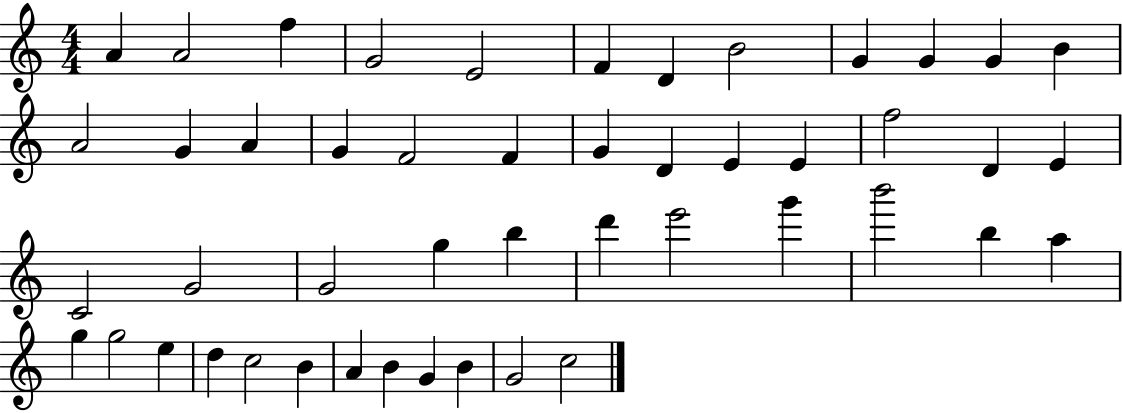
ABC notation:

X:1
T:
M:4/4
L:1/8
K:C
A2 A4 f2 | G4 E4 | F2 D2 B4 | G2 G2 G2 B2 |
A4 G2 A2 | G2 F4 F2 | G2 D2 E2 E2 | f4 D2 E2 |
C4 G4 | G4 g2 b2 | d'2 e'4 g'2 | b'4 b2 a2 |
g2 g4 e2 | d2 c4 B2 | A2 B2 G2 B2 | G4 c4 |]